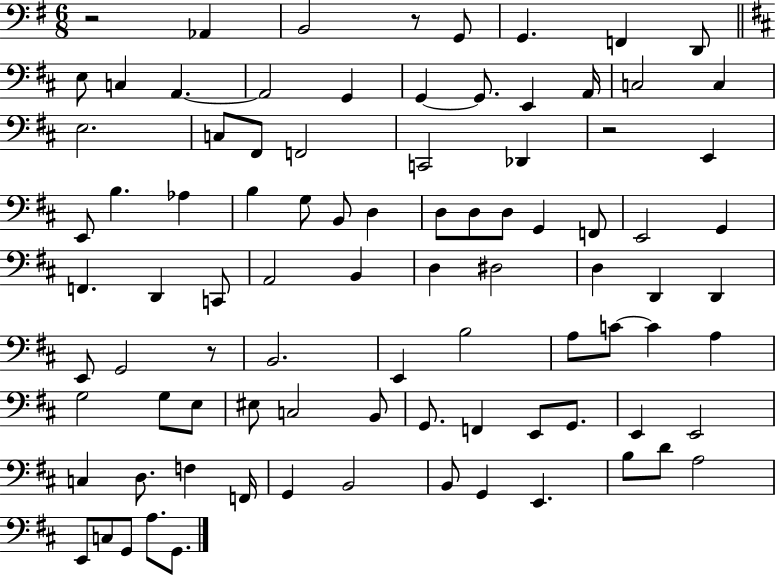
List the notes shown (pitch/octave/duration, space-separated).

R/h Ab2/q B2/h R/e G2/e G2/q. F2/q D2/e E3/e C3/q A2/q. A2/h G2/q G2/q G2/e. E2/q A2/s C3/h C3/q E3/h. C3/e F#2/e F2/h C2/h Db2/q R/h E2/q E2/e B3/q. Ab3/q B3/q G3/e B2/e D3/q D3/e D3/e D3/e G2/q F2/e E2/h G2/q F2/q. D2/q C2/e A2/h B2/q D3/q D#3/h D3/q D2/q D2/q E2/e G2/h R/e B2/h. E2/q B3/h A3/e C4/e C4/q A3/q G3/h G3/e E3/e E#3/e C3/h B2/e G2/e. F2/q E2/e G2/e. E2/q E2/h C3/q D3/e. F3/q F2/s G2/q B2/h B2/e G2/q E2/q. B3/e D4/e A3/h E2/e C3/e G2/e A3/e. G2/e.